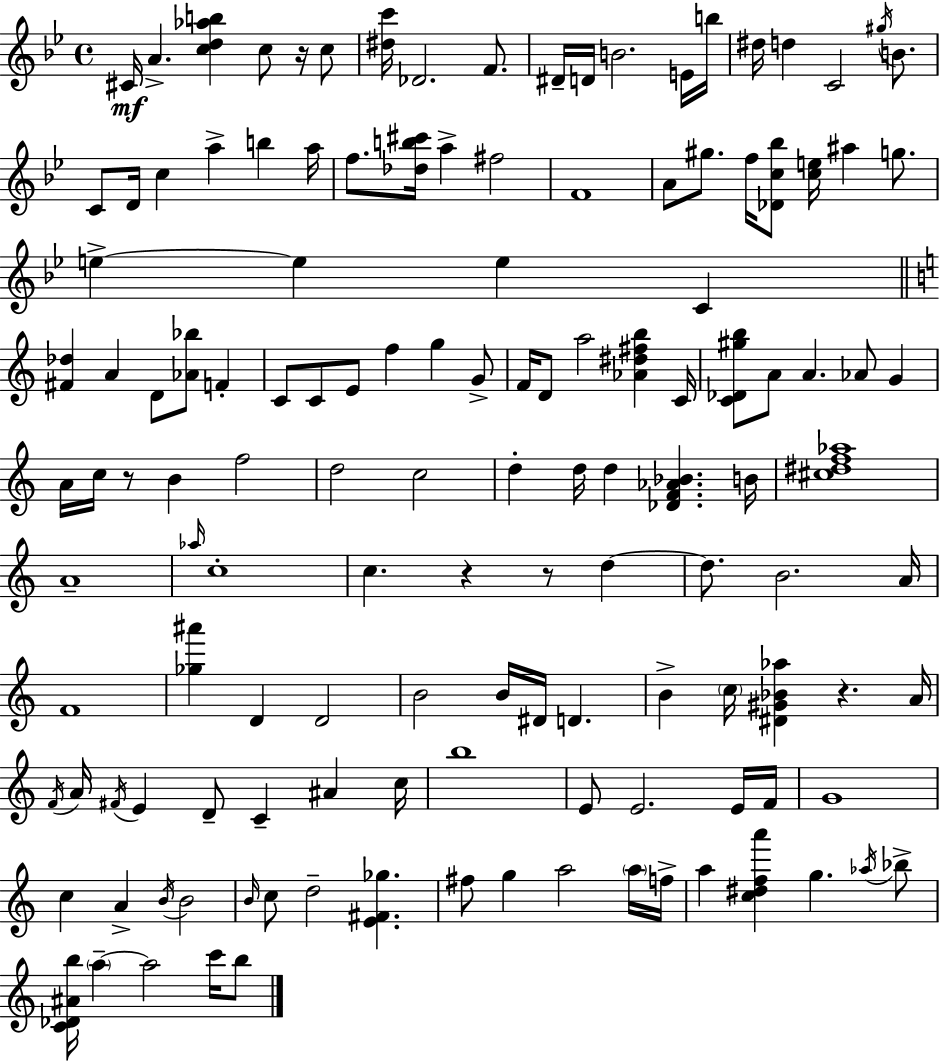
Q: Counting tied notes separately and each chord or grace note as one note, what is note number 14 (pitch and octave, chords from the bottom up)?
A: D#5